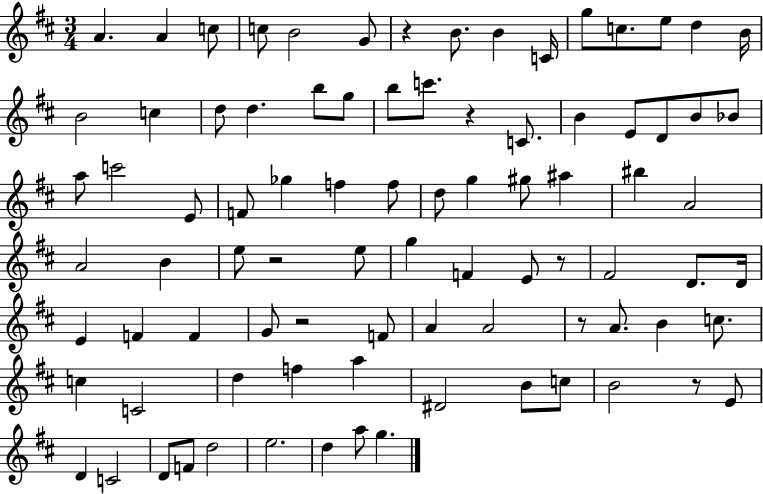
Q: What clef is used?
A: treble